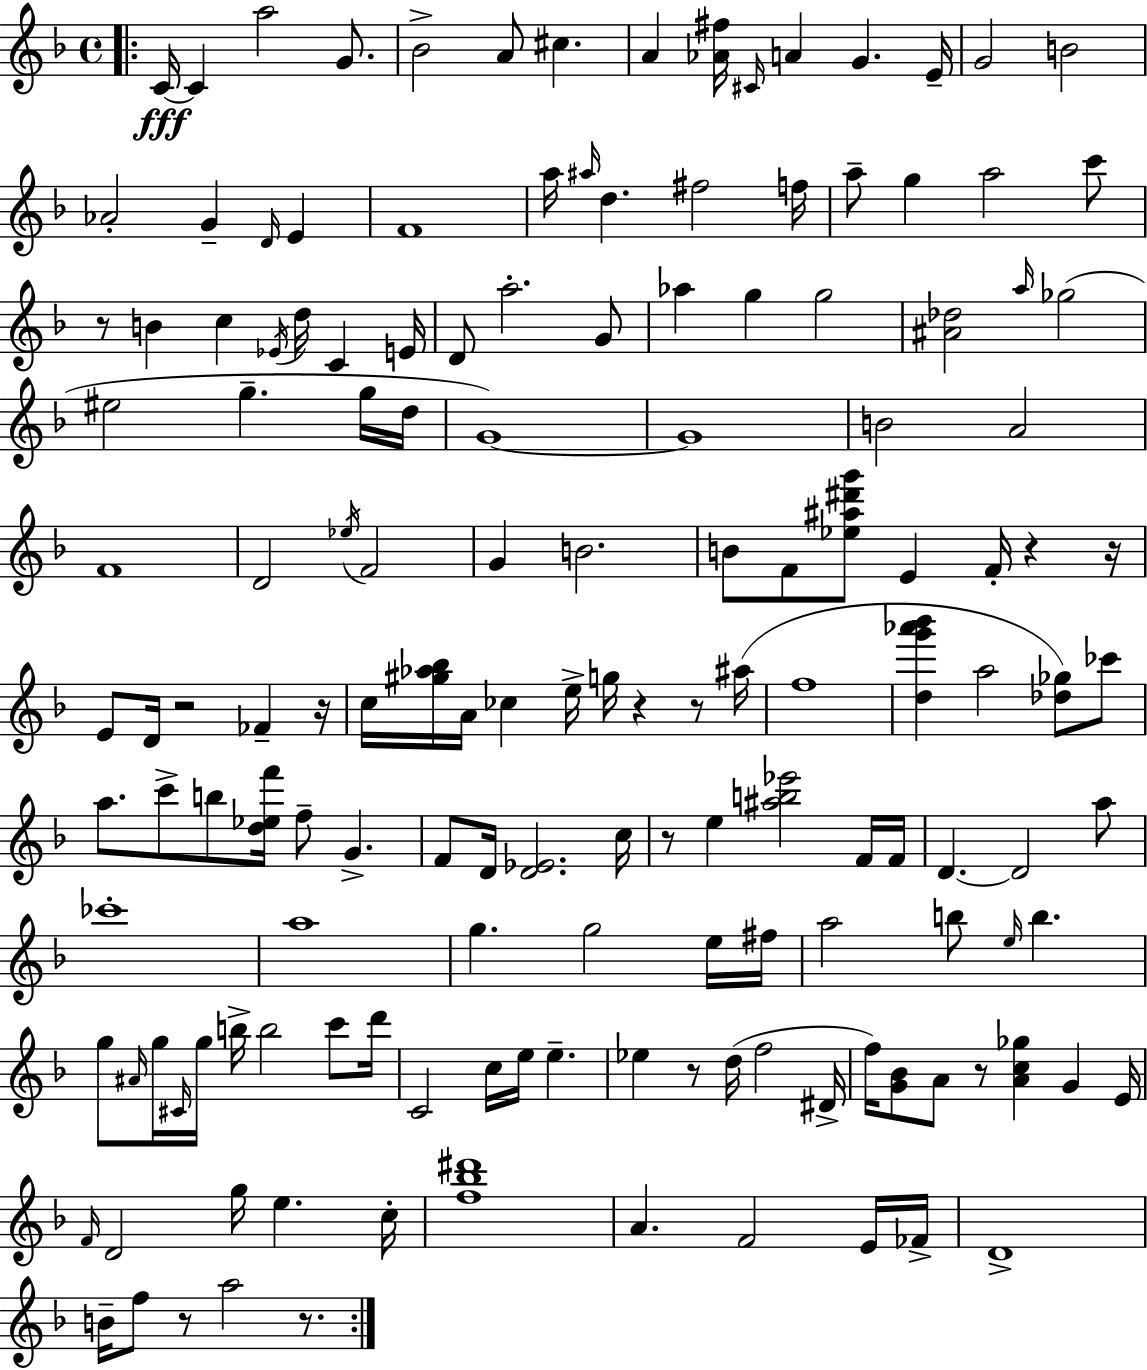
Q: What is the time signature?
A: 4/4